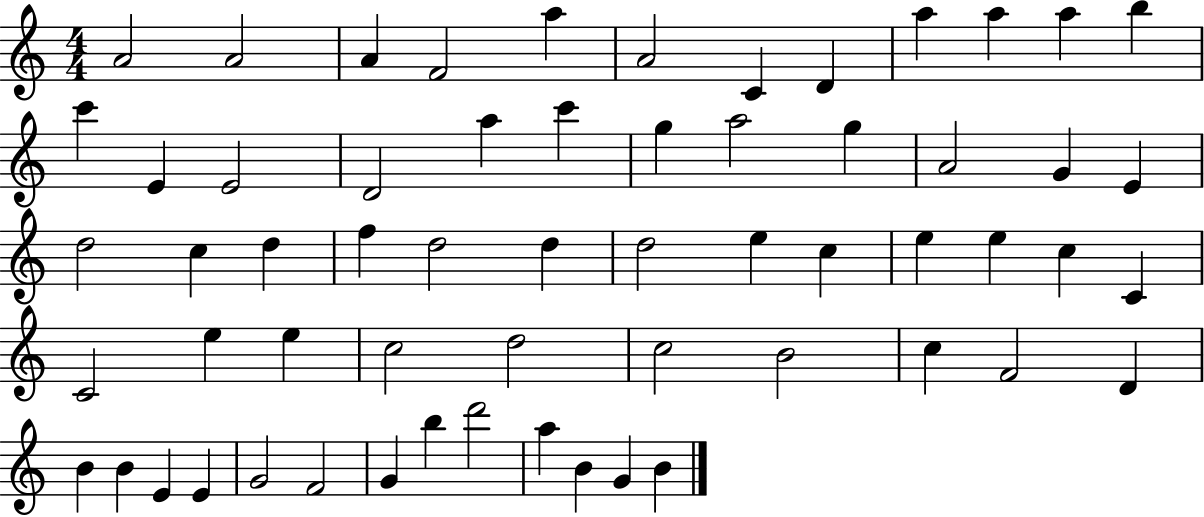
{
  \clef treble
  \numericTimeSignature
  \time 4/4
  \key c \major
  a'2 a'2 | a'4 f'2 a''4 | a'2 c'4 d'4 | a''4 a''4 a''4 b''4 | \break c'''4 e'4 e'2 | d'2 a''4 c'''4 | g''4 a''2 g''4 | a'2 g'4 e'4 | \break d''2 c''4 d''4 | f''4 d''2 d''4 | d''2 e''4 c''4 | e''4 e''4 c''4 c'4 | \break c'2 e''4 e''4 | c''2 d''2 | c''2 b'2 | c''4 f'2 d'4 | \break b'4 b'4 e'4 e'4 | g'2 f'2 | g'4 b''4 d'''2 | a''4 b'4 g'4 b'4 | \break \bar "|."
}